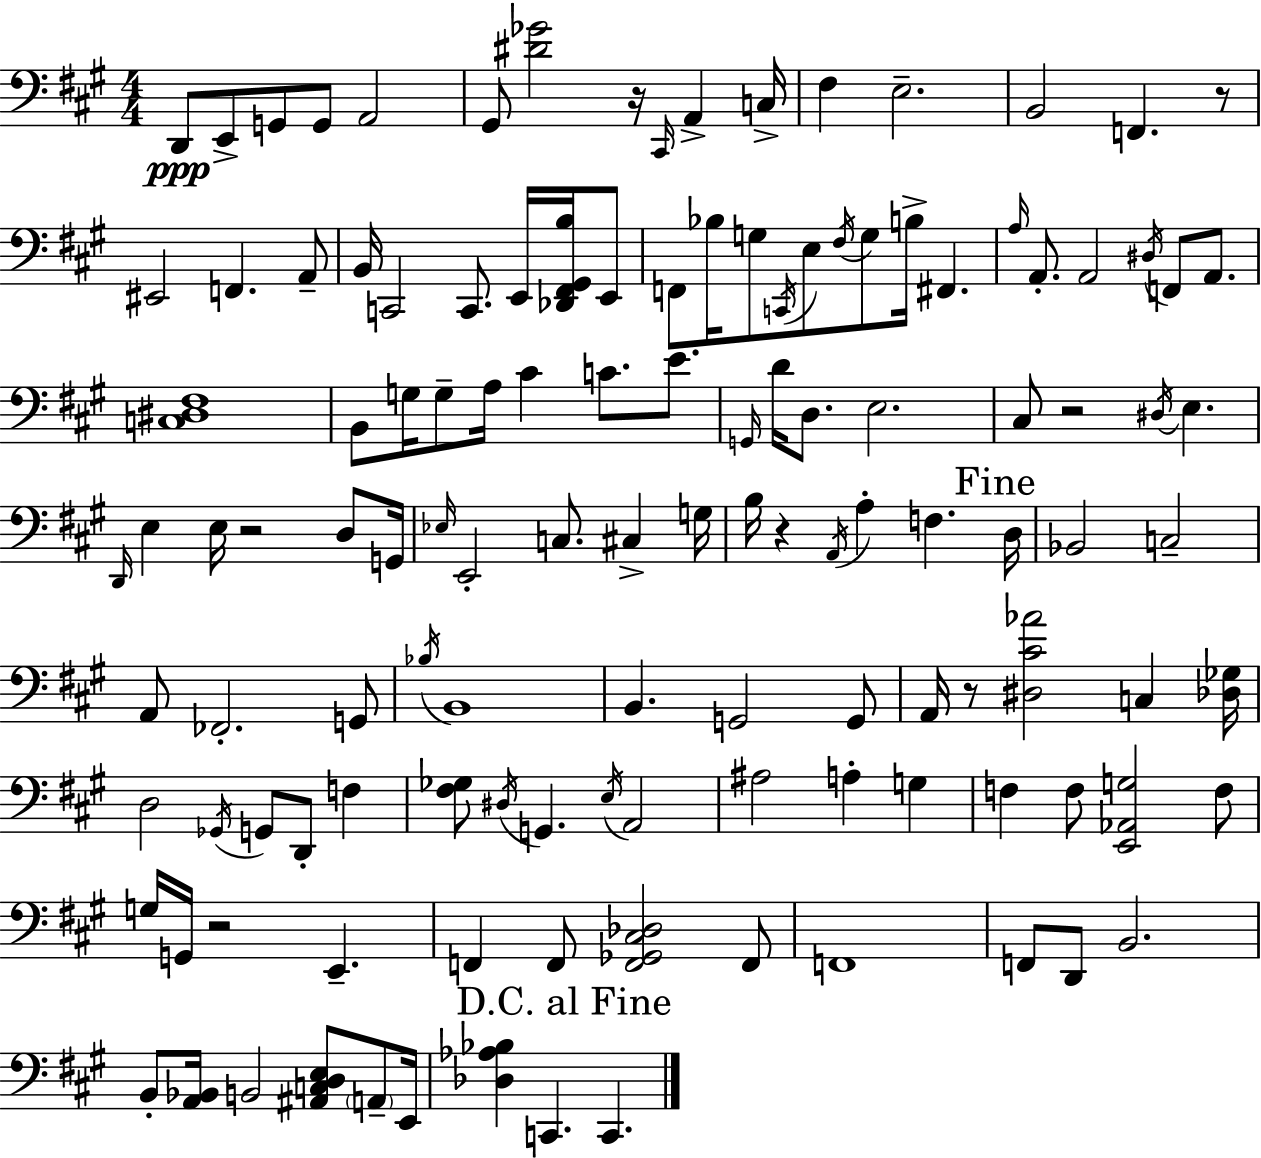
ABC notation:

X:1
T:
M:4/4
L:1/8
K:A clef=bass
!ppp!D,, !accent!E,, =G,, =G,, A,,4 | G,, [^D_G]4 z/2 {C,,/2} !accent!A,,2 !accent!=C,/2 | F,2 !tenuto!E,6 | B,,4 =F,,3 z |
^E,,4 =F,,3 !tenuto!A,, | B,,/2 =C,,4 =C,,3/2 E,,/2 [_D,,F,,G,,B,]/2 E,, | =F,, _B,/2 =G, {/=C,,/2} E, {/^F,/2} =G, !accent!=B,/2 ^F,,3 | {A,/2} .A,,3/2 A,,4 {/^D,/2} =F,, A,,3/2 |
[=C,^D,F,]8 | B,, =G,/2 !tenuto!=G, A,/2 C2 =C3/2 E3/2 | {=G,,/2} D/2 D,3/2 E,6 | C, z4 {/^D,/2} E,3 |
{D,,/2} E,2 E,/2 z4 D, =G,,/2 | {_E,/2} .=E,,4 =C,3/2 !accent!^C,2 =G,/2 | B,/2 z2 {/A,,/2} .A,2 =F,3 D,/2 "^Fine"| _B,,4 !tenuto!=C,4 |
A,, ._F,,6 =G,, | {/_B,/2} =B,,8 | B,,3 =G,,4 =G,, | A,,/2 z [^D,C_A]4 =C,2 [_D,_G,]/2 |
D,4 {/_G,,/2} =G,, .D,, =F,2 | [F,_G,] {/^D,/2} =G,,3 {/E,/2} A,,4 | ^A,4 .=A,2 =G,2 | =F,2 =F, [E,,_A,,=G,]4 =F, |
=G,/2 =G,,/2 z4 !tenuto!E,,3 | =F,,2 =F,, [=F,,_G,,C,_D,]4 =F,, | =F,,8 | =F,, D,, B,,6 |
.B,, [A,,_B,,]/2 =B,,4 [^A,,=C,D,E,] !tenuto!=A,, E,,/2 | [_D,_A,_B,]2 =C,,3 =C,,3 "^D.C. al Fine"|]